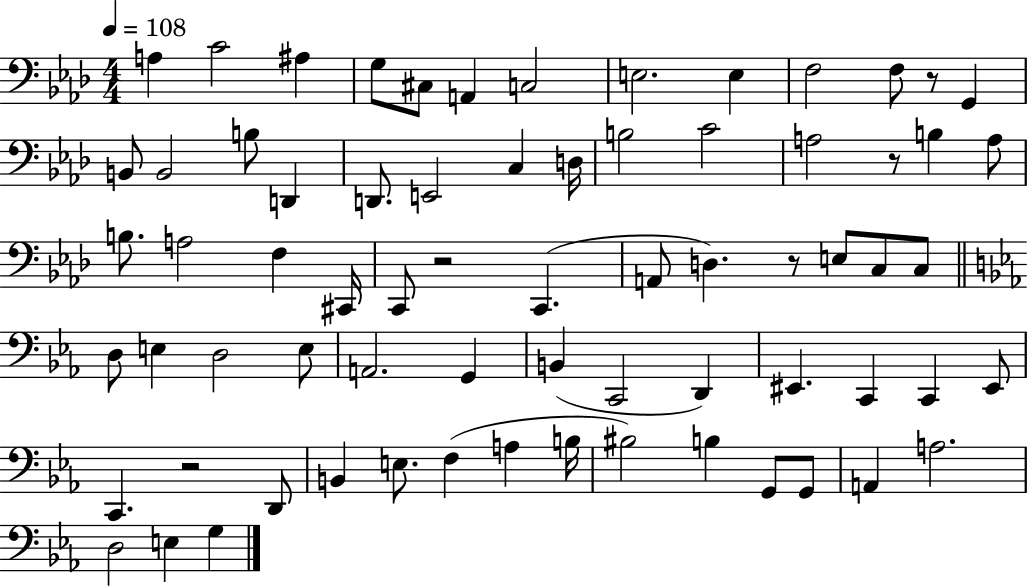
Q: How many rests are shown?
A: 5